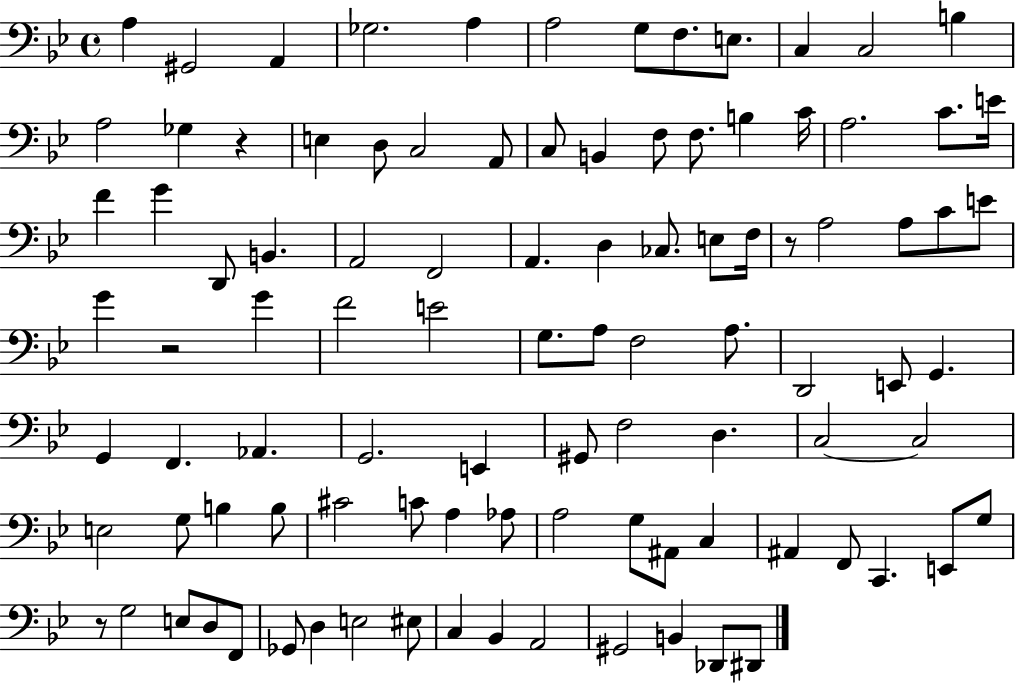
X:1
T:
M:C
L:1/8
K:Bb clef=bass
A,2 ^G,,4 A,,2 | _G,6 A,2 | A,4 G, F,3/2 =E,3/2 | C,2 C,4 =B,2 |
A,4 _G,2 z2 | =E,2 D, C,4 A,, | C, =B,,2 F, F,3/2 =B,2 C/2 | A,6 C3/2 =E/2 |
F2 G2 D,, =B,,3 | A,,4 F,,4 | A,,3 D,2 _C,3/2 =E, F,/2 | z A,4 A, C =E |
G2 z4 G2 | F4 =E4 | G,3/2 A, F,4 A,3/2 | D,,4 =E,, G,,3 |
G,,2 F,,3 _A,,3 | G,,6 =E,,2 | ^G,, F,4 D,3 | C,4- C,4 |
=E,4 G, =B,2 =B, | ^C4 =C A,2 _A, | A,4 G, ^A,, C,2 | ^A,,2 F,, C,,3 =E,, G, |
z G,4 =E, D, F,, | _G,, D,2 =E,4 ^E, | C,2 B,,2 A,,4 | ^G,,4 =B,,2 _D,, ^D,, |]